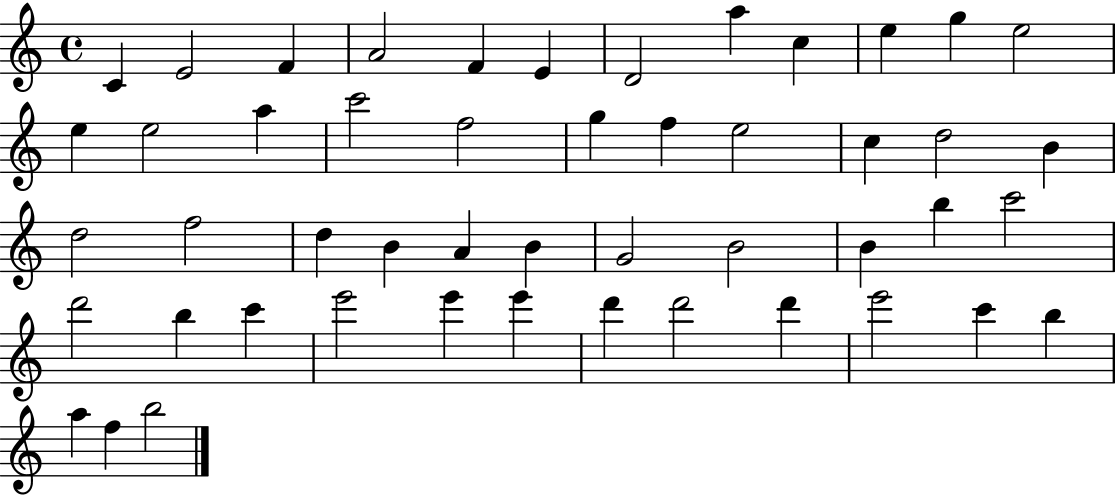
C4/q E4/h F4/q A4/h F4/q E4/q D4/h A5/q C5/q E5/q G5/q E5/h E5/q E5/h A5/q C6/h F5/h G5/q F5/q E5/h C5/q D5/h B4/q D5/h F5/h D5/q B4/q A4/q B4/q G4/h B4/h B4/q B5/q C6/h D6/h B5/q C6/q E6/h E6/q E6/q D6/q D6/h D6/q E6/h C6/q B5/q A5/q F5/q B5/h